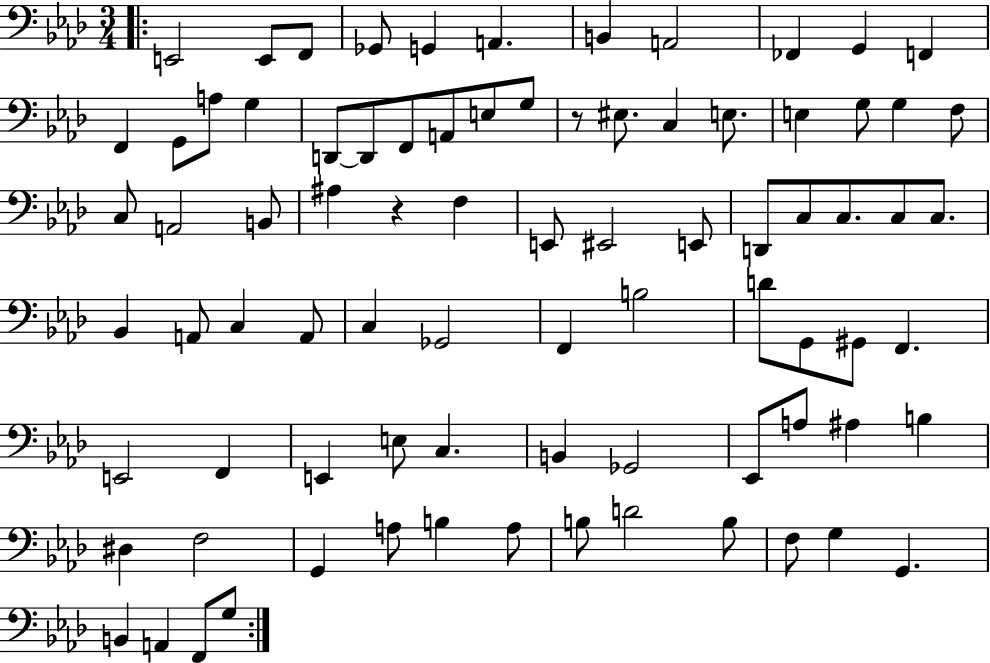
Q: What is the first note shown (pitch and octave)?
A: E2